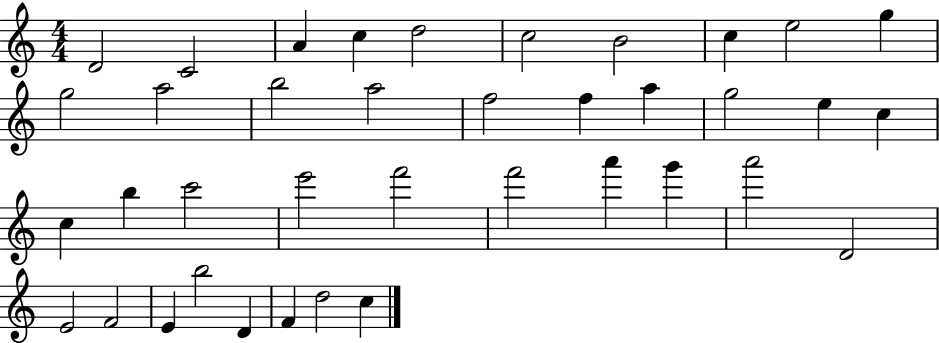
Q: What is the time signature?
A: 4/4